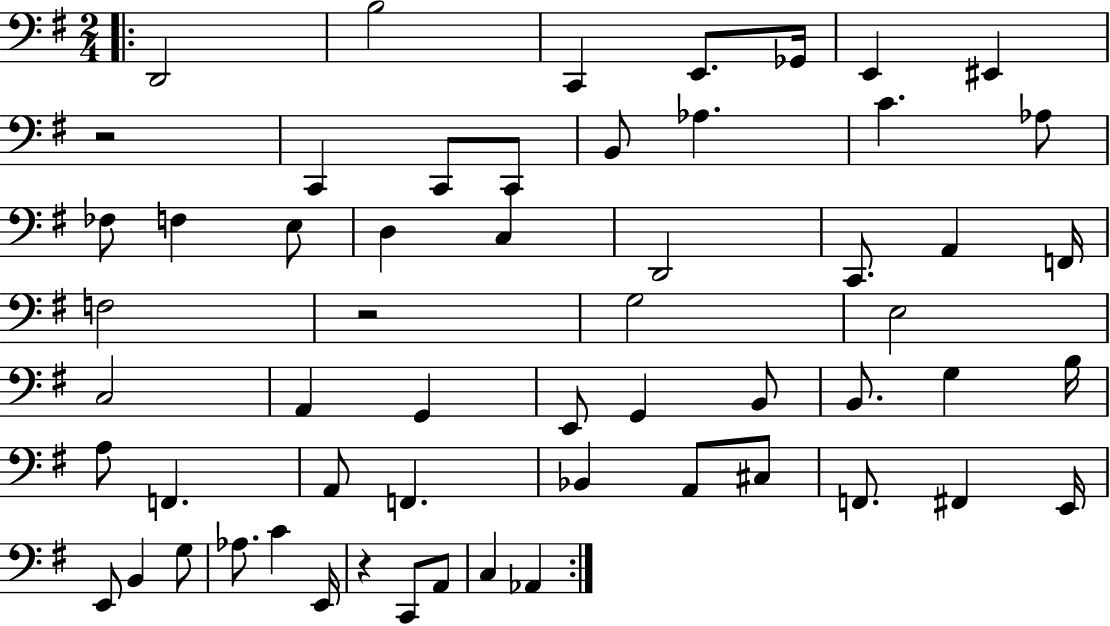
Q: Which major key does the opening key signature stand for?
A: G major